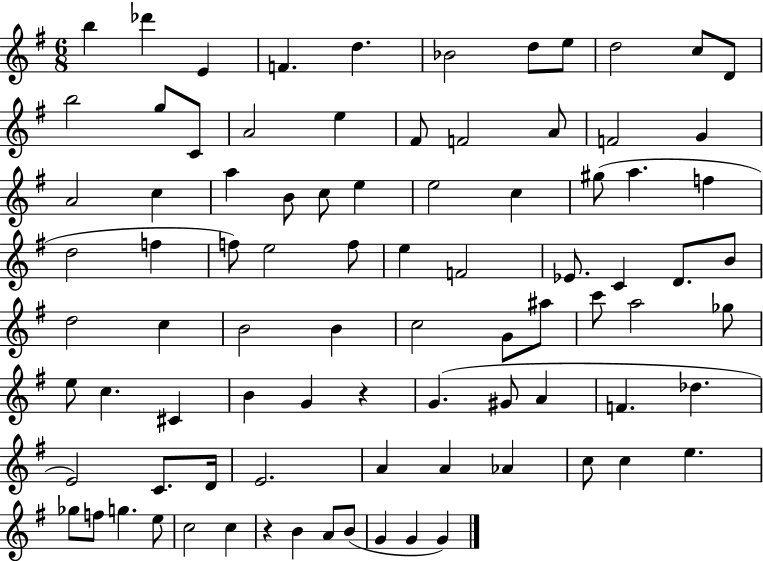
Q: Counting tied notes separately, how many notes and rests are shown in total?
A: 87